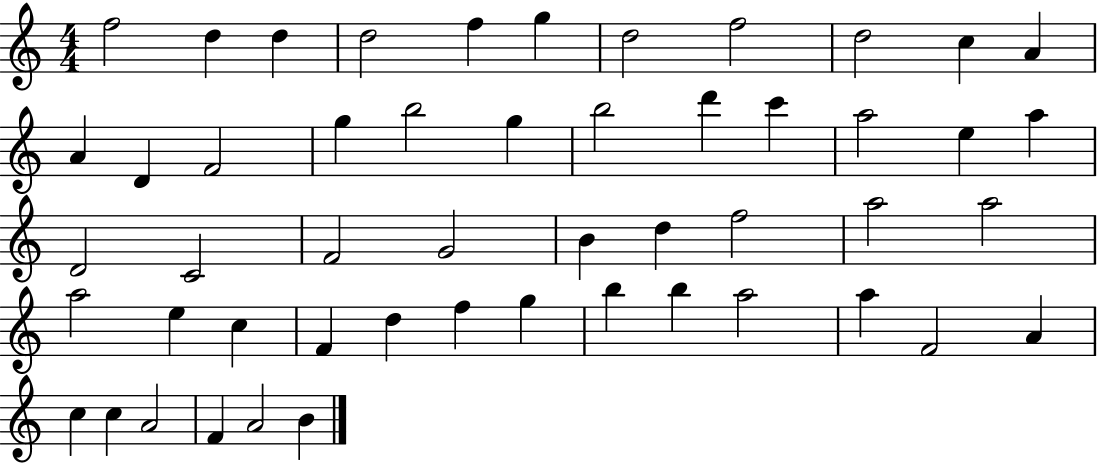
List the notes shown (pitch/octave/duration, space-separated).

F5/h D5/q D5/q D5/h F5/q G5/q D5/h F5/h D5/h C5/q A4/q A4/q D4/q F4/h G5/q B5/h G5/q B5/h D6/q C6/q A5/h E5/q A5/q D4/h C4/h F4/h G4/h B4/q D5/q F5/h A5/h A5/h A5/h E5/q C5/q F4/q D5/q F5/q G5/q B5/q B5/q A5/h A5/q F4/h A4/q C5/q C5/q A4/h F4/q A4/h B4/q